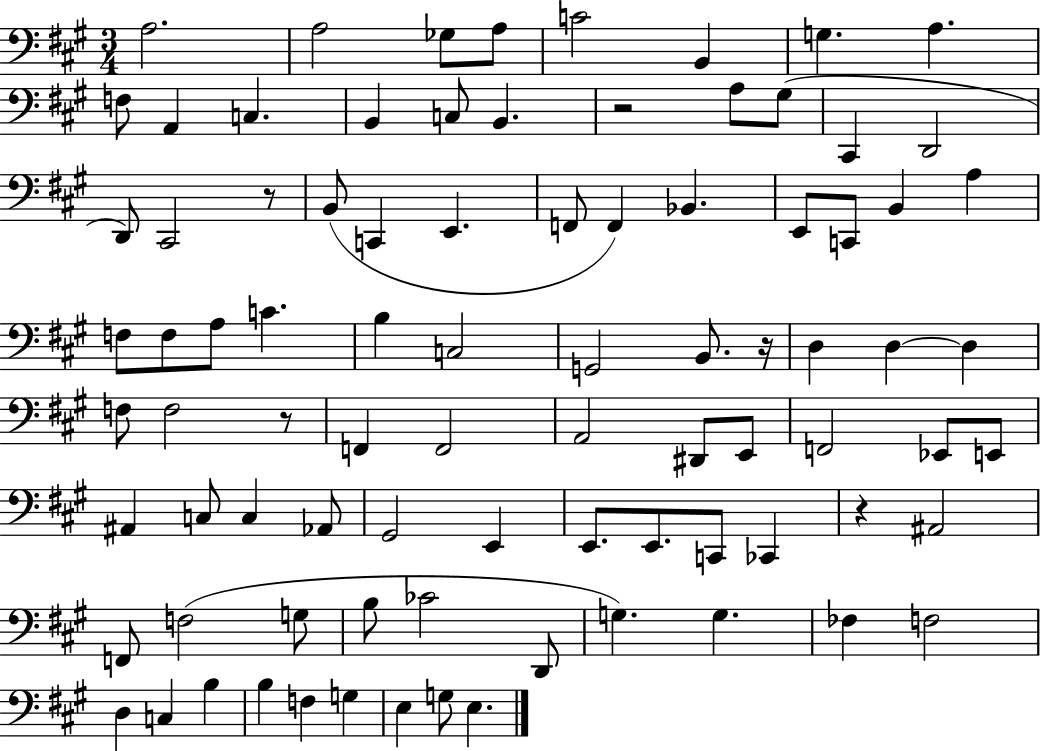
X:1
T:
M:3/4
L:1/8
K:A clef=bass
A,6 | A,4 _G, A, | =C4 B,,2 | =G,3 A,3 |
=F, A,,2 =C,3 | B,,2 =C, B,,3 | z4 A, (G, | C,,2 D,,4 |
D,,) C,,4 z | (B,, =C,,2 E,,3 | =F,, =F,,2) _B,,3 | E,, =C,, B,,2 A,2 |
=F, =F, A, =C3 | B,2 =C,4 | =G,,4 B,,3/2 z/2 | D,2 D,2- D,2 |
=F, =F,4 z | =F,,2 =F,,4 | A,,4 ^D,, E,, | =F,,4 _E,, =E,, |
^A,,2 =C, =C,2 _A,, | G,,4 E,,2 | E,,3/2 E,,3/2 =C,, _C,,2 | z2 ^A,,4 |
=F,, (=F,4 =G, | B, _C4 D,, | =G,3) =G,3 | _F,2 =F,4 |
D,2 =C,2 B,2 | B,2 =F,2 =G,2 | E,2 =G, E,3 |]